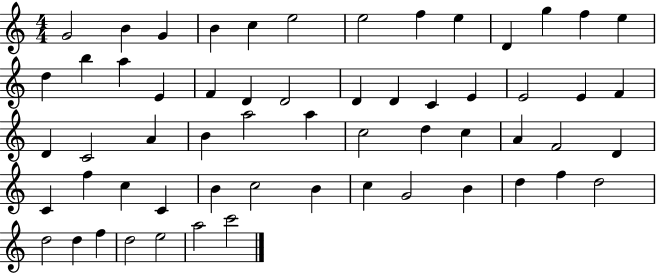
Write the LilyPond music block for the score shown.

{
  \clef treble
  \numericTimeSignature
  \time 4/4
  \key c \major
  g'2 b'4 g'4 | b'4 c''4 e''2 | e''2 f''4 e''4 | d'4 g''4 f''4 e''4 | \break d''4 b''4 a''4 e'4 | f'4 d'4 d'2 | d'4 d'4 c'4 e'4 | e'2 e'4 f'4 | \break d'4 c'2 a'4 | b'4 a''2 a''4 | c''2 d''4 c''4 | a'4 f'2 d'4 | \break c'4 f''4 c''4 c'4 | b'4 c''2 b'4 | c''4 g'2 b'4 | d''4 f''4 d''2 | \break d''2 d''4 f''4 | d''2 e''2 | a''2 c'''2 | \bar "|."
}